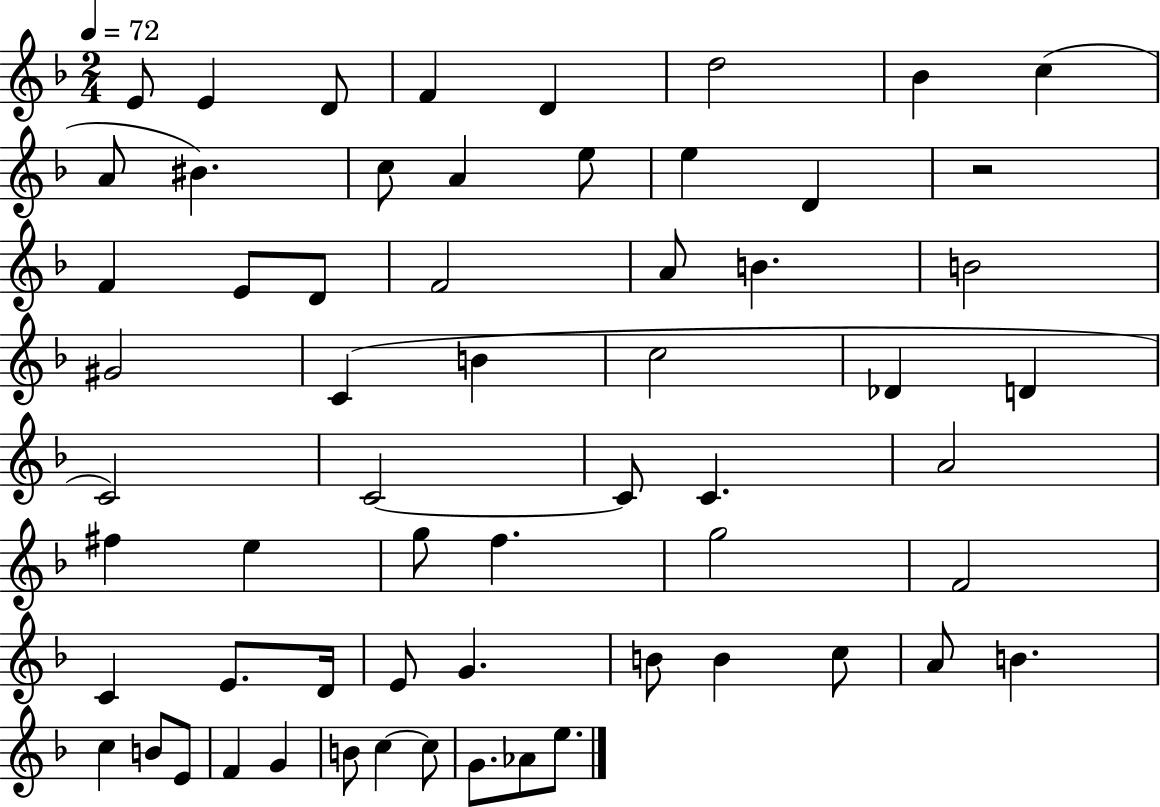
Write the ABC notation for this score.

X:1
T:
M:2/4
L:1/8
Q:1/4=72
K:F
E E2 D | F2 D2 | d4 | B2 (c2 |
A ^B3) | c A2 e | e2 D2 | z4 |
F2 E D | F4 | A =B3 | =B4 |
^G4 | (C2 =B2 | c4 | _D2 =D2 |
C4) | C4- | C C3 | A4 |
^f2 e2 | g f3 | g4 | F4 |
C2 E3/2 D/2 | E G3 | =B =B2 c | A =B3 |
c2 =B E | F2 G2 | =B c2- c | G3/2 _A e3/2 |]